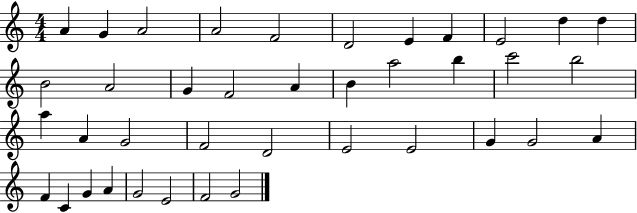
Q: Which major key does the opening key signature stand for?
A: C major